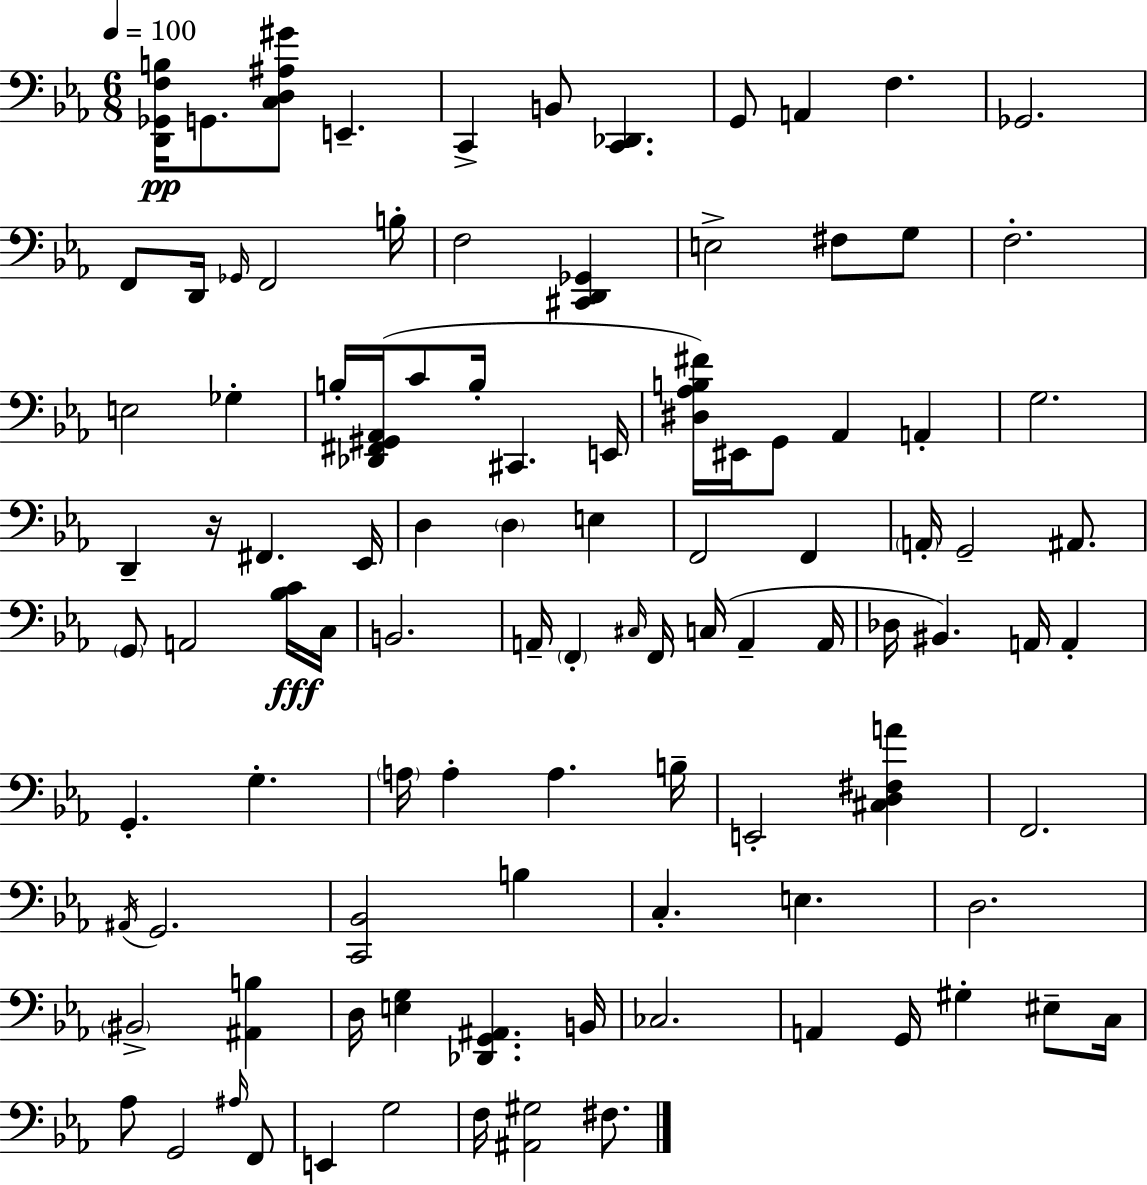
X:1
T:
M:6/8
L:1/8
Q:1/4=100
K:Cm clef=bass
!pp![D,,_G,,F,=B,]/2 =G,,3/2 [C,D,^A,^G] !tenuto!=E,,3 | !accent!C,,2 =B,, [C,,_D,,]3 | G,, =A,,2 F,3 | _G,,6 |
F,, D,,/2 {_G,,/2} F,,4 .=B,/2 | F,4 [^C,,D,,_G,,]2 | !accent!=E,4 ^F, G, | .F,6 |
=E,4 ._G,2 | .=B,/2 ([_D,,^F,,^G,,A,,]/2 C .=B,/2 ^C,,3 =E,,/2 | [^D,A,=B,^F]/2) ^E,,/2 G,, A,,2 .=A,,2 | G,6 |
!tenuto!D,,2 z/2 ^F,,3 E,,/2 | D,2 D,2 =E,2 | F,,4 F,,2 | .=A,,/2 !tenuto!G,,4 ^A,,3/2 |
G,, =A,,4 !fff![B,C]/2 C,/2 | =B,,6 | !tenuto!=A,,/2 .F,,2 {^C,/2} F,,/2 (=C,/2 !tenuto!=A,,2 =A,,/2 | _D,/2 ^B,,3) =A,,/2 .=A,,2 |
.G,,3 .G,3 | =A,/2 .=A,2 =A,3 !tenuto!=B,/2 | .=E,,4 [^C,D,^F,=A]2 | F,,6 |
{/^A,,/2} G,,6 | [C,,B,,]4 =B,2 | .C,3 =E,3 | D,6 |
!accent!^B,,4 [^A,,=B,]2 | D,/2 [=E,G,]2 [_D,,G,,^A,,]3 =B,,/2 | _C,6 | =A,,2 G,,/2 .^G,2 !tenuto!^E, C,/2 |
A, G,,4 {^A,/2} F,, | =E,,2 G,4 | F,/2 [^A,,^G,]4 ^F,3/2 |]